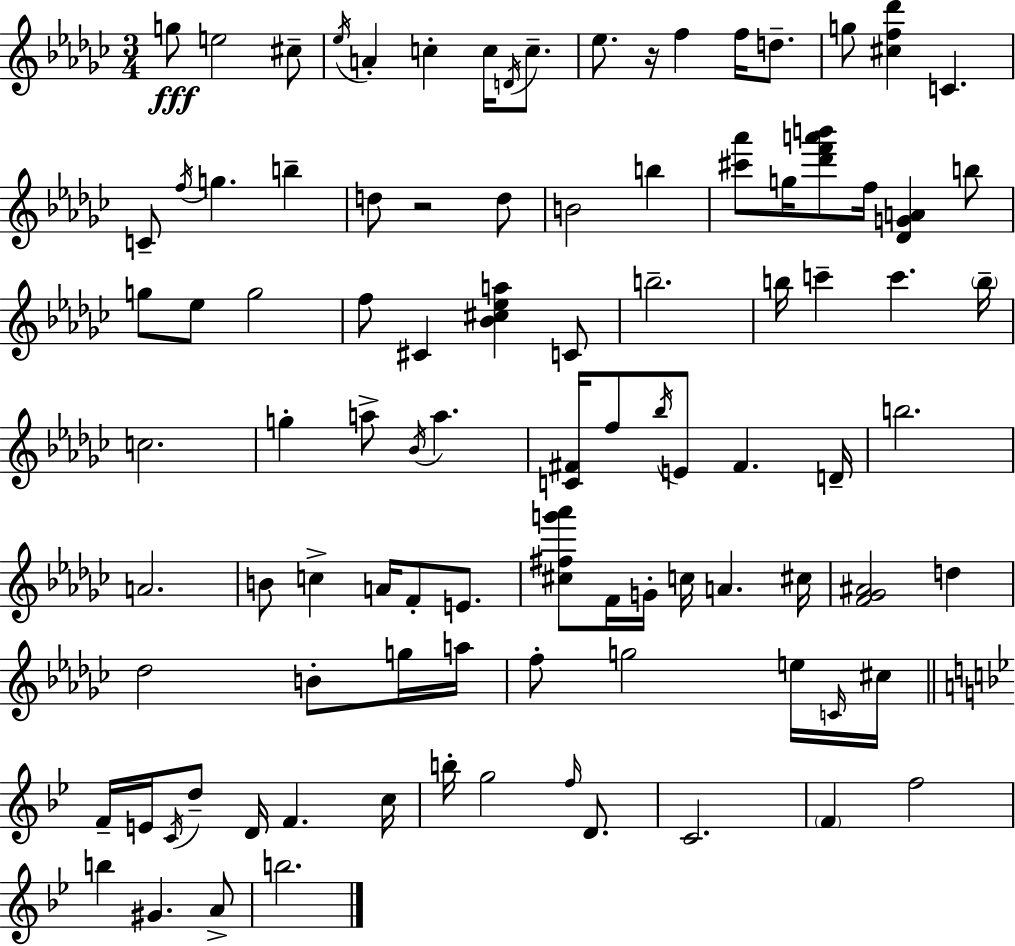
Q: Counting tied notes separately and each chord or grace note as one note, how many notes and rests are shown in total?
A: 97